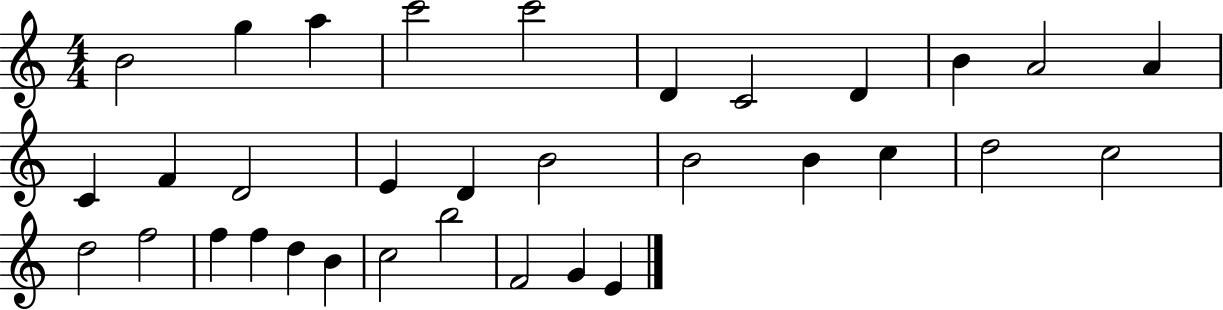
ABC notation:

X:1
T:
M:4/4
L:1/8
K:C
B4 g2 a2 | c'4 c'4 | D2 C4 D2 | B2 A4 A2 |
C2 F2 D4 | E2 D2 B4 | B4 B2 c2 | d4 c4 |
d4 f4 | f2 f2 d2 B2 | c4 b4 | F4 G2 E2 |]